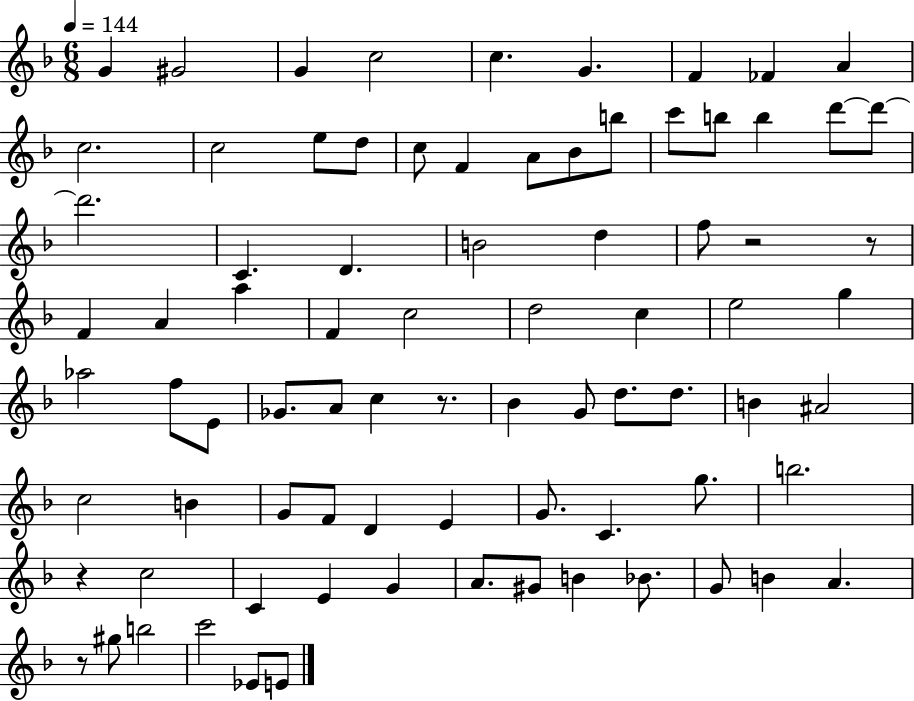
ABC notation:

X:1
T:
M:6/8
L:1/8
Q:1/4=144
K:F
G2 ^G4 | G2 c4 | c3 G3 | F2 _F2 A2 |
c6 | c4 e d | c F2 A B =b | c' =b =b2 d'- d'- |
d'6 | C3 D3 | =B4 d2 | f z4 z |
F2 A2 a2 | F2 c4 | d4 c2 | e4 g2 |
_a4 f E | _G3/2 A c2 z3/2 | B2 G d3/2 d3/2 | =B2 ^A4 |
c4 =B2 | G F D2 E2 | G3/2 C3 g3/2 | =b6 |
z2 c4 | C2 E2 G2 | A3/2 ^G =B2 _B3/2 | G =B2 A3 |
z ^g =b4 | c'4 _E =E |]